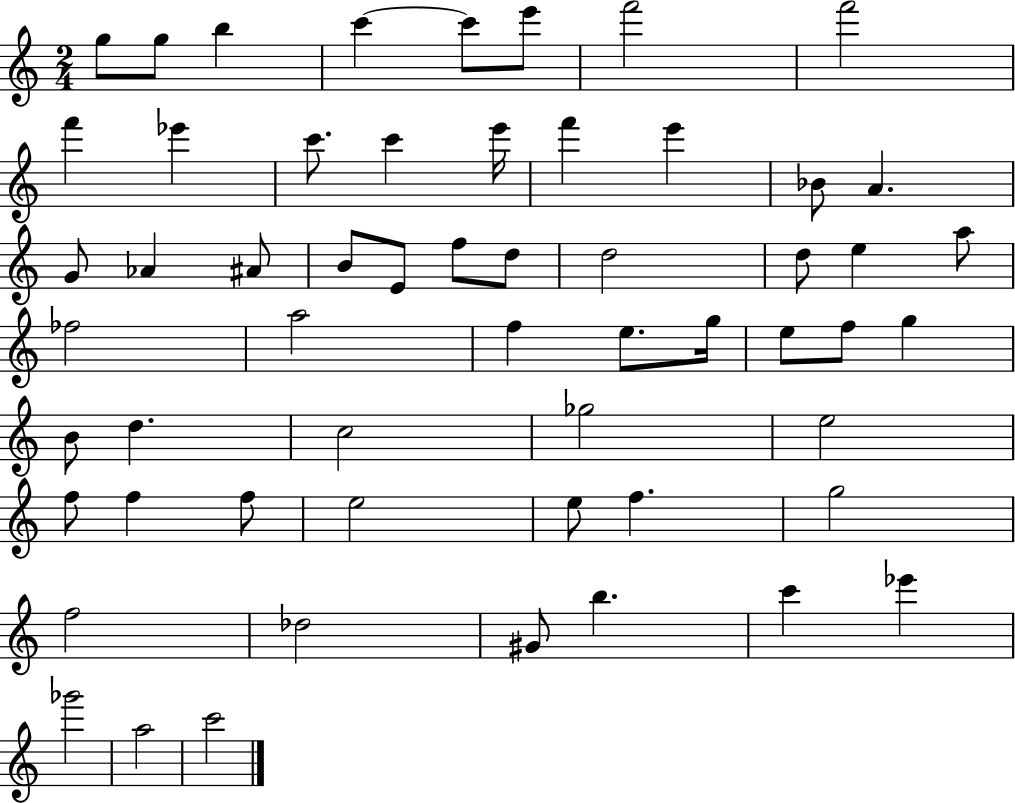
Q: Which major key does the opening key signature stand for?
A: C major